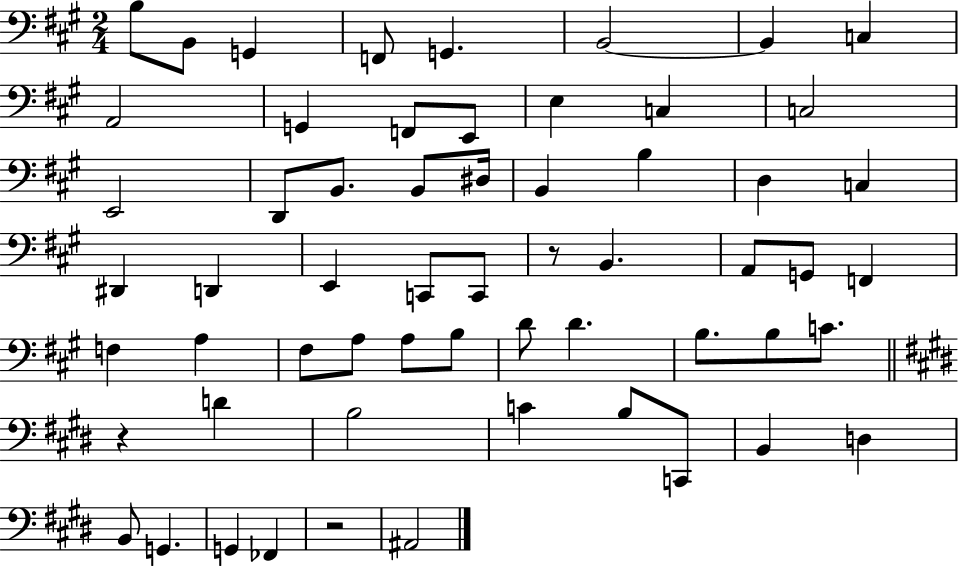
B3/e B2/e G2/q F2/e G2/q. B2/h B2/q C3/q A2/h G2/q F2/e E2/e E3/q C3/q C3/h E2/h D2/e B2/e. B2/e D#3/s B2/q B3/q D3/q C3/q D#2/q D2/q E2/q C2/e C2/e R/e B2/q. A2/e G2/e F2/q F3/q A3/q F#3/e A3/e A3/e B3/e D4/e D4/q. B3/e. B3/e C4/e. R/q D4/q B3/h C4/q B3/e C2/e B2/q D3/q B2/e G2/q. G2/q Fb2/q R/h A#2/h